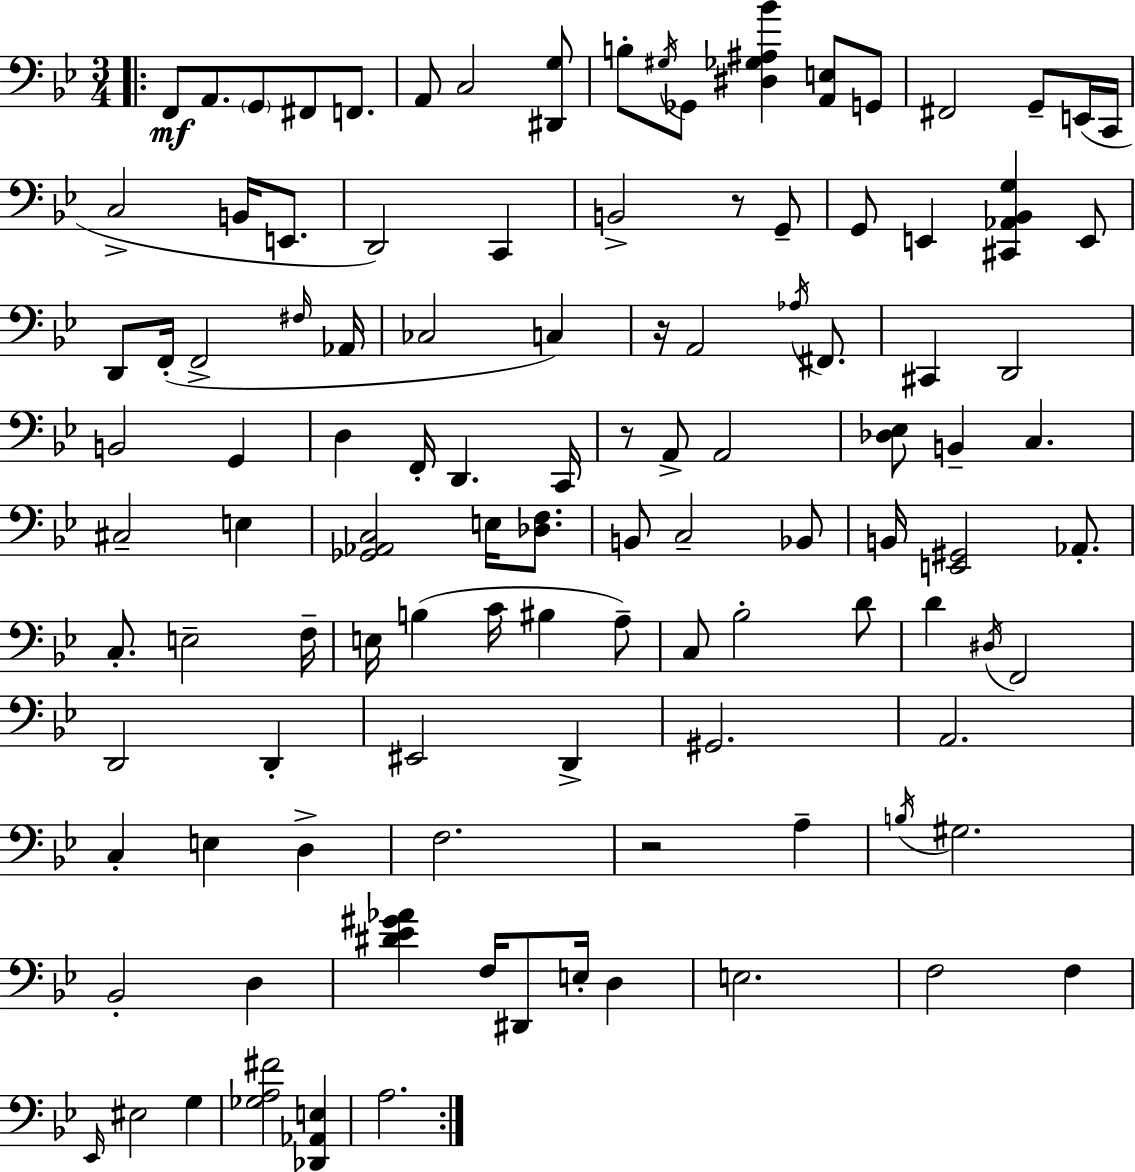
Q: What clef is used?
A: bass